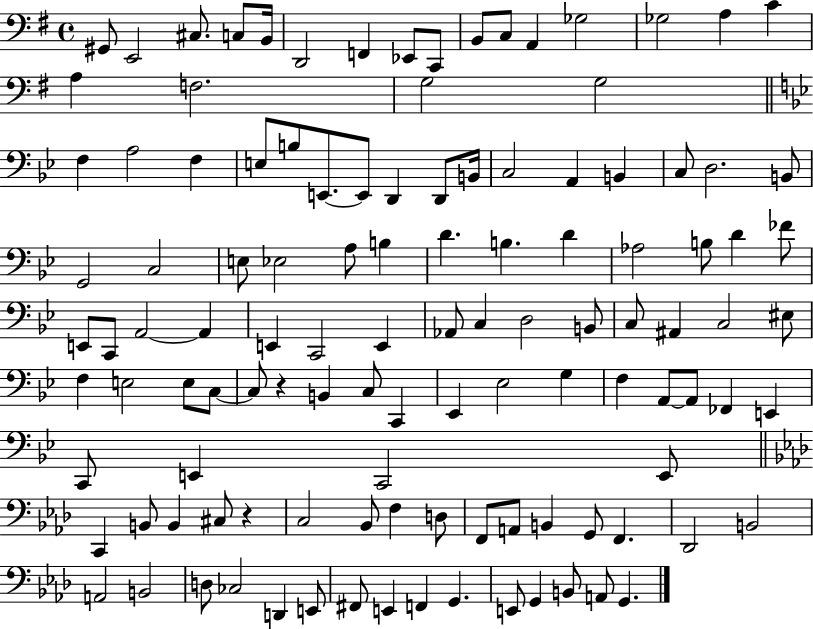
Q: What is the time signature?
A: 4/4